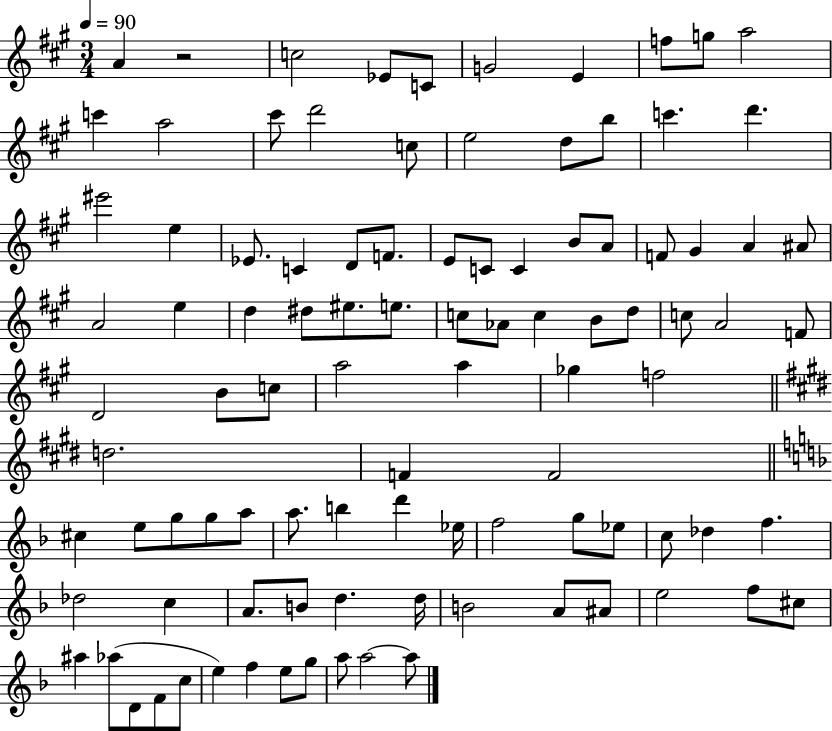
{
  \clef treble
  \numericTimeSignature
  \time 3/4
  \key a \major
  \tempo 4 = 90
  a'4 r2 | c''2 ees'8 c'8 | g'2 e'4 | f''8 g''8 a''2 | \break c'''4 a''2 | cis'''8 d'''2 c''8 | e''2 d''8 b''8 | c'''4. d'''4. | \break eis'''2 e''4 | ees'8. c'4 d'8 f'8. | e'8 c'8 c'4 b'8 a'8 | f'8 gis'4 a'4 ais'8 | \break a'2 e''4 | d''4 dis''8 eis''8. e''8. | c''8 aes'8 c''4 b'8 d''8 | c''8 a'2 f'8 | \break d'2 b'8 c''8 | a''2 a''4 | ges''4 f''2 | \bar "||" \break \key e \major d''2. | f'4 f'2 | \bar "||" \break \key d \minor cis''4 e''8 g''8 g''8 a''8 | a''8. b''4 d'''4 ees''16 | f''2 g''8 ees''8 | c''8 des''4 f''4. | \break des''2 c''4 | a'8. b'8 d''4. d''16 | b'2 a'8 ais'8 | e''2 f''8 cis''8 | \break ais''4 aes''8( d'8 f'8 c''8 | e''4) f''4 e''8 g''8 | a''8 a''2~ a''8 | \bar "|."
}